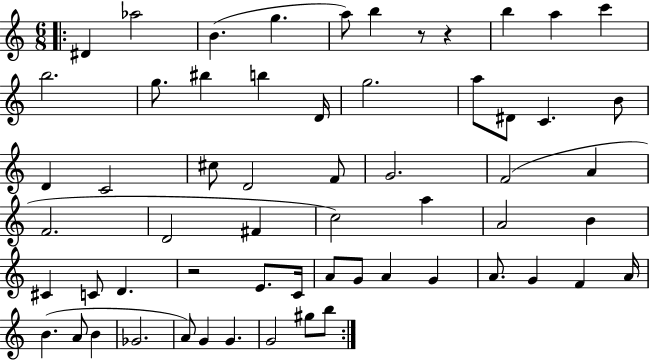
{
  \clef treble
  \numericTimeSignature
  \time 6/8
  \key c \major
  \repeat volta 2 { \bar ".|:" dis'4 aes''2 | b'4.( g''4. | a''8) b''4 r8 r4 | b''4 a''4 c'''4 | \break b''2. | g''8. bis''4 b''4 d'16 | g''2. | a''8 dis'8 c'4. b'8 | \break d'4 c'2 | cis''8 d'2 f'8 | g'2. | f'2( a'4 | \break f'2. | d'2 fis'4 | c''2) a''4 | a'2 b'4 | \break cis'4 c'8 d'4. | r2 e'8. c'16 | a'8 g'8 a'4 g'4 | a'8. g'4 f'4 a'16 | \break b'4.( a'8 b'4 | ges'2. | a'8) g'4 g'4. | g'2 gis''8 b''8 | \break }
}